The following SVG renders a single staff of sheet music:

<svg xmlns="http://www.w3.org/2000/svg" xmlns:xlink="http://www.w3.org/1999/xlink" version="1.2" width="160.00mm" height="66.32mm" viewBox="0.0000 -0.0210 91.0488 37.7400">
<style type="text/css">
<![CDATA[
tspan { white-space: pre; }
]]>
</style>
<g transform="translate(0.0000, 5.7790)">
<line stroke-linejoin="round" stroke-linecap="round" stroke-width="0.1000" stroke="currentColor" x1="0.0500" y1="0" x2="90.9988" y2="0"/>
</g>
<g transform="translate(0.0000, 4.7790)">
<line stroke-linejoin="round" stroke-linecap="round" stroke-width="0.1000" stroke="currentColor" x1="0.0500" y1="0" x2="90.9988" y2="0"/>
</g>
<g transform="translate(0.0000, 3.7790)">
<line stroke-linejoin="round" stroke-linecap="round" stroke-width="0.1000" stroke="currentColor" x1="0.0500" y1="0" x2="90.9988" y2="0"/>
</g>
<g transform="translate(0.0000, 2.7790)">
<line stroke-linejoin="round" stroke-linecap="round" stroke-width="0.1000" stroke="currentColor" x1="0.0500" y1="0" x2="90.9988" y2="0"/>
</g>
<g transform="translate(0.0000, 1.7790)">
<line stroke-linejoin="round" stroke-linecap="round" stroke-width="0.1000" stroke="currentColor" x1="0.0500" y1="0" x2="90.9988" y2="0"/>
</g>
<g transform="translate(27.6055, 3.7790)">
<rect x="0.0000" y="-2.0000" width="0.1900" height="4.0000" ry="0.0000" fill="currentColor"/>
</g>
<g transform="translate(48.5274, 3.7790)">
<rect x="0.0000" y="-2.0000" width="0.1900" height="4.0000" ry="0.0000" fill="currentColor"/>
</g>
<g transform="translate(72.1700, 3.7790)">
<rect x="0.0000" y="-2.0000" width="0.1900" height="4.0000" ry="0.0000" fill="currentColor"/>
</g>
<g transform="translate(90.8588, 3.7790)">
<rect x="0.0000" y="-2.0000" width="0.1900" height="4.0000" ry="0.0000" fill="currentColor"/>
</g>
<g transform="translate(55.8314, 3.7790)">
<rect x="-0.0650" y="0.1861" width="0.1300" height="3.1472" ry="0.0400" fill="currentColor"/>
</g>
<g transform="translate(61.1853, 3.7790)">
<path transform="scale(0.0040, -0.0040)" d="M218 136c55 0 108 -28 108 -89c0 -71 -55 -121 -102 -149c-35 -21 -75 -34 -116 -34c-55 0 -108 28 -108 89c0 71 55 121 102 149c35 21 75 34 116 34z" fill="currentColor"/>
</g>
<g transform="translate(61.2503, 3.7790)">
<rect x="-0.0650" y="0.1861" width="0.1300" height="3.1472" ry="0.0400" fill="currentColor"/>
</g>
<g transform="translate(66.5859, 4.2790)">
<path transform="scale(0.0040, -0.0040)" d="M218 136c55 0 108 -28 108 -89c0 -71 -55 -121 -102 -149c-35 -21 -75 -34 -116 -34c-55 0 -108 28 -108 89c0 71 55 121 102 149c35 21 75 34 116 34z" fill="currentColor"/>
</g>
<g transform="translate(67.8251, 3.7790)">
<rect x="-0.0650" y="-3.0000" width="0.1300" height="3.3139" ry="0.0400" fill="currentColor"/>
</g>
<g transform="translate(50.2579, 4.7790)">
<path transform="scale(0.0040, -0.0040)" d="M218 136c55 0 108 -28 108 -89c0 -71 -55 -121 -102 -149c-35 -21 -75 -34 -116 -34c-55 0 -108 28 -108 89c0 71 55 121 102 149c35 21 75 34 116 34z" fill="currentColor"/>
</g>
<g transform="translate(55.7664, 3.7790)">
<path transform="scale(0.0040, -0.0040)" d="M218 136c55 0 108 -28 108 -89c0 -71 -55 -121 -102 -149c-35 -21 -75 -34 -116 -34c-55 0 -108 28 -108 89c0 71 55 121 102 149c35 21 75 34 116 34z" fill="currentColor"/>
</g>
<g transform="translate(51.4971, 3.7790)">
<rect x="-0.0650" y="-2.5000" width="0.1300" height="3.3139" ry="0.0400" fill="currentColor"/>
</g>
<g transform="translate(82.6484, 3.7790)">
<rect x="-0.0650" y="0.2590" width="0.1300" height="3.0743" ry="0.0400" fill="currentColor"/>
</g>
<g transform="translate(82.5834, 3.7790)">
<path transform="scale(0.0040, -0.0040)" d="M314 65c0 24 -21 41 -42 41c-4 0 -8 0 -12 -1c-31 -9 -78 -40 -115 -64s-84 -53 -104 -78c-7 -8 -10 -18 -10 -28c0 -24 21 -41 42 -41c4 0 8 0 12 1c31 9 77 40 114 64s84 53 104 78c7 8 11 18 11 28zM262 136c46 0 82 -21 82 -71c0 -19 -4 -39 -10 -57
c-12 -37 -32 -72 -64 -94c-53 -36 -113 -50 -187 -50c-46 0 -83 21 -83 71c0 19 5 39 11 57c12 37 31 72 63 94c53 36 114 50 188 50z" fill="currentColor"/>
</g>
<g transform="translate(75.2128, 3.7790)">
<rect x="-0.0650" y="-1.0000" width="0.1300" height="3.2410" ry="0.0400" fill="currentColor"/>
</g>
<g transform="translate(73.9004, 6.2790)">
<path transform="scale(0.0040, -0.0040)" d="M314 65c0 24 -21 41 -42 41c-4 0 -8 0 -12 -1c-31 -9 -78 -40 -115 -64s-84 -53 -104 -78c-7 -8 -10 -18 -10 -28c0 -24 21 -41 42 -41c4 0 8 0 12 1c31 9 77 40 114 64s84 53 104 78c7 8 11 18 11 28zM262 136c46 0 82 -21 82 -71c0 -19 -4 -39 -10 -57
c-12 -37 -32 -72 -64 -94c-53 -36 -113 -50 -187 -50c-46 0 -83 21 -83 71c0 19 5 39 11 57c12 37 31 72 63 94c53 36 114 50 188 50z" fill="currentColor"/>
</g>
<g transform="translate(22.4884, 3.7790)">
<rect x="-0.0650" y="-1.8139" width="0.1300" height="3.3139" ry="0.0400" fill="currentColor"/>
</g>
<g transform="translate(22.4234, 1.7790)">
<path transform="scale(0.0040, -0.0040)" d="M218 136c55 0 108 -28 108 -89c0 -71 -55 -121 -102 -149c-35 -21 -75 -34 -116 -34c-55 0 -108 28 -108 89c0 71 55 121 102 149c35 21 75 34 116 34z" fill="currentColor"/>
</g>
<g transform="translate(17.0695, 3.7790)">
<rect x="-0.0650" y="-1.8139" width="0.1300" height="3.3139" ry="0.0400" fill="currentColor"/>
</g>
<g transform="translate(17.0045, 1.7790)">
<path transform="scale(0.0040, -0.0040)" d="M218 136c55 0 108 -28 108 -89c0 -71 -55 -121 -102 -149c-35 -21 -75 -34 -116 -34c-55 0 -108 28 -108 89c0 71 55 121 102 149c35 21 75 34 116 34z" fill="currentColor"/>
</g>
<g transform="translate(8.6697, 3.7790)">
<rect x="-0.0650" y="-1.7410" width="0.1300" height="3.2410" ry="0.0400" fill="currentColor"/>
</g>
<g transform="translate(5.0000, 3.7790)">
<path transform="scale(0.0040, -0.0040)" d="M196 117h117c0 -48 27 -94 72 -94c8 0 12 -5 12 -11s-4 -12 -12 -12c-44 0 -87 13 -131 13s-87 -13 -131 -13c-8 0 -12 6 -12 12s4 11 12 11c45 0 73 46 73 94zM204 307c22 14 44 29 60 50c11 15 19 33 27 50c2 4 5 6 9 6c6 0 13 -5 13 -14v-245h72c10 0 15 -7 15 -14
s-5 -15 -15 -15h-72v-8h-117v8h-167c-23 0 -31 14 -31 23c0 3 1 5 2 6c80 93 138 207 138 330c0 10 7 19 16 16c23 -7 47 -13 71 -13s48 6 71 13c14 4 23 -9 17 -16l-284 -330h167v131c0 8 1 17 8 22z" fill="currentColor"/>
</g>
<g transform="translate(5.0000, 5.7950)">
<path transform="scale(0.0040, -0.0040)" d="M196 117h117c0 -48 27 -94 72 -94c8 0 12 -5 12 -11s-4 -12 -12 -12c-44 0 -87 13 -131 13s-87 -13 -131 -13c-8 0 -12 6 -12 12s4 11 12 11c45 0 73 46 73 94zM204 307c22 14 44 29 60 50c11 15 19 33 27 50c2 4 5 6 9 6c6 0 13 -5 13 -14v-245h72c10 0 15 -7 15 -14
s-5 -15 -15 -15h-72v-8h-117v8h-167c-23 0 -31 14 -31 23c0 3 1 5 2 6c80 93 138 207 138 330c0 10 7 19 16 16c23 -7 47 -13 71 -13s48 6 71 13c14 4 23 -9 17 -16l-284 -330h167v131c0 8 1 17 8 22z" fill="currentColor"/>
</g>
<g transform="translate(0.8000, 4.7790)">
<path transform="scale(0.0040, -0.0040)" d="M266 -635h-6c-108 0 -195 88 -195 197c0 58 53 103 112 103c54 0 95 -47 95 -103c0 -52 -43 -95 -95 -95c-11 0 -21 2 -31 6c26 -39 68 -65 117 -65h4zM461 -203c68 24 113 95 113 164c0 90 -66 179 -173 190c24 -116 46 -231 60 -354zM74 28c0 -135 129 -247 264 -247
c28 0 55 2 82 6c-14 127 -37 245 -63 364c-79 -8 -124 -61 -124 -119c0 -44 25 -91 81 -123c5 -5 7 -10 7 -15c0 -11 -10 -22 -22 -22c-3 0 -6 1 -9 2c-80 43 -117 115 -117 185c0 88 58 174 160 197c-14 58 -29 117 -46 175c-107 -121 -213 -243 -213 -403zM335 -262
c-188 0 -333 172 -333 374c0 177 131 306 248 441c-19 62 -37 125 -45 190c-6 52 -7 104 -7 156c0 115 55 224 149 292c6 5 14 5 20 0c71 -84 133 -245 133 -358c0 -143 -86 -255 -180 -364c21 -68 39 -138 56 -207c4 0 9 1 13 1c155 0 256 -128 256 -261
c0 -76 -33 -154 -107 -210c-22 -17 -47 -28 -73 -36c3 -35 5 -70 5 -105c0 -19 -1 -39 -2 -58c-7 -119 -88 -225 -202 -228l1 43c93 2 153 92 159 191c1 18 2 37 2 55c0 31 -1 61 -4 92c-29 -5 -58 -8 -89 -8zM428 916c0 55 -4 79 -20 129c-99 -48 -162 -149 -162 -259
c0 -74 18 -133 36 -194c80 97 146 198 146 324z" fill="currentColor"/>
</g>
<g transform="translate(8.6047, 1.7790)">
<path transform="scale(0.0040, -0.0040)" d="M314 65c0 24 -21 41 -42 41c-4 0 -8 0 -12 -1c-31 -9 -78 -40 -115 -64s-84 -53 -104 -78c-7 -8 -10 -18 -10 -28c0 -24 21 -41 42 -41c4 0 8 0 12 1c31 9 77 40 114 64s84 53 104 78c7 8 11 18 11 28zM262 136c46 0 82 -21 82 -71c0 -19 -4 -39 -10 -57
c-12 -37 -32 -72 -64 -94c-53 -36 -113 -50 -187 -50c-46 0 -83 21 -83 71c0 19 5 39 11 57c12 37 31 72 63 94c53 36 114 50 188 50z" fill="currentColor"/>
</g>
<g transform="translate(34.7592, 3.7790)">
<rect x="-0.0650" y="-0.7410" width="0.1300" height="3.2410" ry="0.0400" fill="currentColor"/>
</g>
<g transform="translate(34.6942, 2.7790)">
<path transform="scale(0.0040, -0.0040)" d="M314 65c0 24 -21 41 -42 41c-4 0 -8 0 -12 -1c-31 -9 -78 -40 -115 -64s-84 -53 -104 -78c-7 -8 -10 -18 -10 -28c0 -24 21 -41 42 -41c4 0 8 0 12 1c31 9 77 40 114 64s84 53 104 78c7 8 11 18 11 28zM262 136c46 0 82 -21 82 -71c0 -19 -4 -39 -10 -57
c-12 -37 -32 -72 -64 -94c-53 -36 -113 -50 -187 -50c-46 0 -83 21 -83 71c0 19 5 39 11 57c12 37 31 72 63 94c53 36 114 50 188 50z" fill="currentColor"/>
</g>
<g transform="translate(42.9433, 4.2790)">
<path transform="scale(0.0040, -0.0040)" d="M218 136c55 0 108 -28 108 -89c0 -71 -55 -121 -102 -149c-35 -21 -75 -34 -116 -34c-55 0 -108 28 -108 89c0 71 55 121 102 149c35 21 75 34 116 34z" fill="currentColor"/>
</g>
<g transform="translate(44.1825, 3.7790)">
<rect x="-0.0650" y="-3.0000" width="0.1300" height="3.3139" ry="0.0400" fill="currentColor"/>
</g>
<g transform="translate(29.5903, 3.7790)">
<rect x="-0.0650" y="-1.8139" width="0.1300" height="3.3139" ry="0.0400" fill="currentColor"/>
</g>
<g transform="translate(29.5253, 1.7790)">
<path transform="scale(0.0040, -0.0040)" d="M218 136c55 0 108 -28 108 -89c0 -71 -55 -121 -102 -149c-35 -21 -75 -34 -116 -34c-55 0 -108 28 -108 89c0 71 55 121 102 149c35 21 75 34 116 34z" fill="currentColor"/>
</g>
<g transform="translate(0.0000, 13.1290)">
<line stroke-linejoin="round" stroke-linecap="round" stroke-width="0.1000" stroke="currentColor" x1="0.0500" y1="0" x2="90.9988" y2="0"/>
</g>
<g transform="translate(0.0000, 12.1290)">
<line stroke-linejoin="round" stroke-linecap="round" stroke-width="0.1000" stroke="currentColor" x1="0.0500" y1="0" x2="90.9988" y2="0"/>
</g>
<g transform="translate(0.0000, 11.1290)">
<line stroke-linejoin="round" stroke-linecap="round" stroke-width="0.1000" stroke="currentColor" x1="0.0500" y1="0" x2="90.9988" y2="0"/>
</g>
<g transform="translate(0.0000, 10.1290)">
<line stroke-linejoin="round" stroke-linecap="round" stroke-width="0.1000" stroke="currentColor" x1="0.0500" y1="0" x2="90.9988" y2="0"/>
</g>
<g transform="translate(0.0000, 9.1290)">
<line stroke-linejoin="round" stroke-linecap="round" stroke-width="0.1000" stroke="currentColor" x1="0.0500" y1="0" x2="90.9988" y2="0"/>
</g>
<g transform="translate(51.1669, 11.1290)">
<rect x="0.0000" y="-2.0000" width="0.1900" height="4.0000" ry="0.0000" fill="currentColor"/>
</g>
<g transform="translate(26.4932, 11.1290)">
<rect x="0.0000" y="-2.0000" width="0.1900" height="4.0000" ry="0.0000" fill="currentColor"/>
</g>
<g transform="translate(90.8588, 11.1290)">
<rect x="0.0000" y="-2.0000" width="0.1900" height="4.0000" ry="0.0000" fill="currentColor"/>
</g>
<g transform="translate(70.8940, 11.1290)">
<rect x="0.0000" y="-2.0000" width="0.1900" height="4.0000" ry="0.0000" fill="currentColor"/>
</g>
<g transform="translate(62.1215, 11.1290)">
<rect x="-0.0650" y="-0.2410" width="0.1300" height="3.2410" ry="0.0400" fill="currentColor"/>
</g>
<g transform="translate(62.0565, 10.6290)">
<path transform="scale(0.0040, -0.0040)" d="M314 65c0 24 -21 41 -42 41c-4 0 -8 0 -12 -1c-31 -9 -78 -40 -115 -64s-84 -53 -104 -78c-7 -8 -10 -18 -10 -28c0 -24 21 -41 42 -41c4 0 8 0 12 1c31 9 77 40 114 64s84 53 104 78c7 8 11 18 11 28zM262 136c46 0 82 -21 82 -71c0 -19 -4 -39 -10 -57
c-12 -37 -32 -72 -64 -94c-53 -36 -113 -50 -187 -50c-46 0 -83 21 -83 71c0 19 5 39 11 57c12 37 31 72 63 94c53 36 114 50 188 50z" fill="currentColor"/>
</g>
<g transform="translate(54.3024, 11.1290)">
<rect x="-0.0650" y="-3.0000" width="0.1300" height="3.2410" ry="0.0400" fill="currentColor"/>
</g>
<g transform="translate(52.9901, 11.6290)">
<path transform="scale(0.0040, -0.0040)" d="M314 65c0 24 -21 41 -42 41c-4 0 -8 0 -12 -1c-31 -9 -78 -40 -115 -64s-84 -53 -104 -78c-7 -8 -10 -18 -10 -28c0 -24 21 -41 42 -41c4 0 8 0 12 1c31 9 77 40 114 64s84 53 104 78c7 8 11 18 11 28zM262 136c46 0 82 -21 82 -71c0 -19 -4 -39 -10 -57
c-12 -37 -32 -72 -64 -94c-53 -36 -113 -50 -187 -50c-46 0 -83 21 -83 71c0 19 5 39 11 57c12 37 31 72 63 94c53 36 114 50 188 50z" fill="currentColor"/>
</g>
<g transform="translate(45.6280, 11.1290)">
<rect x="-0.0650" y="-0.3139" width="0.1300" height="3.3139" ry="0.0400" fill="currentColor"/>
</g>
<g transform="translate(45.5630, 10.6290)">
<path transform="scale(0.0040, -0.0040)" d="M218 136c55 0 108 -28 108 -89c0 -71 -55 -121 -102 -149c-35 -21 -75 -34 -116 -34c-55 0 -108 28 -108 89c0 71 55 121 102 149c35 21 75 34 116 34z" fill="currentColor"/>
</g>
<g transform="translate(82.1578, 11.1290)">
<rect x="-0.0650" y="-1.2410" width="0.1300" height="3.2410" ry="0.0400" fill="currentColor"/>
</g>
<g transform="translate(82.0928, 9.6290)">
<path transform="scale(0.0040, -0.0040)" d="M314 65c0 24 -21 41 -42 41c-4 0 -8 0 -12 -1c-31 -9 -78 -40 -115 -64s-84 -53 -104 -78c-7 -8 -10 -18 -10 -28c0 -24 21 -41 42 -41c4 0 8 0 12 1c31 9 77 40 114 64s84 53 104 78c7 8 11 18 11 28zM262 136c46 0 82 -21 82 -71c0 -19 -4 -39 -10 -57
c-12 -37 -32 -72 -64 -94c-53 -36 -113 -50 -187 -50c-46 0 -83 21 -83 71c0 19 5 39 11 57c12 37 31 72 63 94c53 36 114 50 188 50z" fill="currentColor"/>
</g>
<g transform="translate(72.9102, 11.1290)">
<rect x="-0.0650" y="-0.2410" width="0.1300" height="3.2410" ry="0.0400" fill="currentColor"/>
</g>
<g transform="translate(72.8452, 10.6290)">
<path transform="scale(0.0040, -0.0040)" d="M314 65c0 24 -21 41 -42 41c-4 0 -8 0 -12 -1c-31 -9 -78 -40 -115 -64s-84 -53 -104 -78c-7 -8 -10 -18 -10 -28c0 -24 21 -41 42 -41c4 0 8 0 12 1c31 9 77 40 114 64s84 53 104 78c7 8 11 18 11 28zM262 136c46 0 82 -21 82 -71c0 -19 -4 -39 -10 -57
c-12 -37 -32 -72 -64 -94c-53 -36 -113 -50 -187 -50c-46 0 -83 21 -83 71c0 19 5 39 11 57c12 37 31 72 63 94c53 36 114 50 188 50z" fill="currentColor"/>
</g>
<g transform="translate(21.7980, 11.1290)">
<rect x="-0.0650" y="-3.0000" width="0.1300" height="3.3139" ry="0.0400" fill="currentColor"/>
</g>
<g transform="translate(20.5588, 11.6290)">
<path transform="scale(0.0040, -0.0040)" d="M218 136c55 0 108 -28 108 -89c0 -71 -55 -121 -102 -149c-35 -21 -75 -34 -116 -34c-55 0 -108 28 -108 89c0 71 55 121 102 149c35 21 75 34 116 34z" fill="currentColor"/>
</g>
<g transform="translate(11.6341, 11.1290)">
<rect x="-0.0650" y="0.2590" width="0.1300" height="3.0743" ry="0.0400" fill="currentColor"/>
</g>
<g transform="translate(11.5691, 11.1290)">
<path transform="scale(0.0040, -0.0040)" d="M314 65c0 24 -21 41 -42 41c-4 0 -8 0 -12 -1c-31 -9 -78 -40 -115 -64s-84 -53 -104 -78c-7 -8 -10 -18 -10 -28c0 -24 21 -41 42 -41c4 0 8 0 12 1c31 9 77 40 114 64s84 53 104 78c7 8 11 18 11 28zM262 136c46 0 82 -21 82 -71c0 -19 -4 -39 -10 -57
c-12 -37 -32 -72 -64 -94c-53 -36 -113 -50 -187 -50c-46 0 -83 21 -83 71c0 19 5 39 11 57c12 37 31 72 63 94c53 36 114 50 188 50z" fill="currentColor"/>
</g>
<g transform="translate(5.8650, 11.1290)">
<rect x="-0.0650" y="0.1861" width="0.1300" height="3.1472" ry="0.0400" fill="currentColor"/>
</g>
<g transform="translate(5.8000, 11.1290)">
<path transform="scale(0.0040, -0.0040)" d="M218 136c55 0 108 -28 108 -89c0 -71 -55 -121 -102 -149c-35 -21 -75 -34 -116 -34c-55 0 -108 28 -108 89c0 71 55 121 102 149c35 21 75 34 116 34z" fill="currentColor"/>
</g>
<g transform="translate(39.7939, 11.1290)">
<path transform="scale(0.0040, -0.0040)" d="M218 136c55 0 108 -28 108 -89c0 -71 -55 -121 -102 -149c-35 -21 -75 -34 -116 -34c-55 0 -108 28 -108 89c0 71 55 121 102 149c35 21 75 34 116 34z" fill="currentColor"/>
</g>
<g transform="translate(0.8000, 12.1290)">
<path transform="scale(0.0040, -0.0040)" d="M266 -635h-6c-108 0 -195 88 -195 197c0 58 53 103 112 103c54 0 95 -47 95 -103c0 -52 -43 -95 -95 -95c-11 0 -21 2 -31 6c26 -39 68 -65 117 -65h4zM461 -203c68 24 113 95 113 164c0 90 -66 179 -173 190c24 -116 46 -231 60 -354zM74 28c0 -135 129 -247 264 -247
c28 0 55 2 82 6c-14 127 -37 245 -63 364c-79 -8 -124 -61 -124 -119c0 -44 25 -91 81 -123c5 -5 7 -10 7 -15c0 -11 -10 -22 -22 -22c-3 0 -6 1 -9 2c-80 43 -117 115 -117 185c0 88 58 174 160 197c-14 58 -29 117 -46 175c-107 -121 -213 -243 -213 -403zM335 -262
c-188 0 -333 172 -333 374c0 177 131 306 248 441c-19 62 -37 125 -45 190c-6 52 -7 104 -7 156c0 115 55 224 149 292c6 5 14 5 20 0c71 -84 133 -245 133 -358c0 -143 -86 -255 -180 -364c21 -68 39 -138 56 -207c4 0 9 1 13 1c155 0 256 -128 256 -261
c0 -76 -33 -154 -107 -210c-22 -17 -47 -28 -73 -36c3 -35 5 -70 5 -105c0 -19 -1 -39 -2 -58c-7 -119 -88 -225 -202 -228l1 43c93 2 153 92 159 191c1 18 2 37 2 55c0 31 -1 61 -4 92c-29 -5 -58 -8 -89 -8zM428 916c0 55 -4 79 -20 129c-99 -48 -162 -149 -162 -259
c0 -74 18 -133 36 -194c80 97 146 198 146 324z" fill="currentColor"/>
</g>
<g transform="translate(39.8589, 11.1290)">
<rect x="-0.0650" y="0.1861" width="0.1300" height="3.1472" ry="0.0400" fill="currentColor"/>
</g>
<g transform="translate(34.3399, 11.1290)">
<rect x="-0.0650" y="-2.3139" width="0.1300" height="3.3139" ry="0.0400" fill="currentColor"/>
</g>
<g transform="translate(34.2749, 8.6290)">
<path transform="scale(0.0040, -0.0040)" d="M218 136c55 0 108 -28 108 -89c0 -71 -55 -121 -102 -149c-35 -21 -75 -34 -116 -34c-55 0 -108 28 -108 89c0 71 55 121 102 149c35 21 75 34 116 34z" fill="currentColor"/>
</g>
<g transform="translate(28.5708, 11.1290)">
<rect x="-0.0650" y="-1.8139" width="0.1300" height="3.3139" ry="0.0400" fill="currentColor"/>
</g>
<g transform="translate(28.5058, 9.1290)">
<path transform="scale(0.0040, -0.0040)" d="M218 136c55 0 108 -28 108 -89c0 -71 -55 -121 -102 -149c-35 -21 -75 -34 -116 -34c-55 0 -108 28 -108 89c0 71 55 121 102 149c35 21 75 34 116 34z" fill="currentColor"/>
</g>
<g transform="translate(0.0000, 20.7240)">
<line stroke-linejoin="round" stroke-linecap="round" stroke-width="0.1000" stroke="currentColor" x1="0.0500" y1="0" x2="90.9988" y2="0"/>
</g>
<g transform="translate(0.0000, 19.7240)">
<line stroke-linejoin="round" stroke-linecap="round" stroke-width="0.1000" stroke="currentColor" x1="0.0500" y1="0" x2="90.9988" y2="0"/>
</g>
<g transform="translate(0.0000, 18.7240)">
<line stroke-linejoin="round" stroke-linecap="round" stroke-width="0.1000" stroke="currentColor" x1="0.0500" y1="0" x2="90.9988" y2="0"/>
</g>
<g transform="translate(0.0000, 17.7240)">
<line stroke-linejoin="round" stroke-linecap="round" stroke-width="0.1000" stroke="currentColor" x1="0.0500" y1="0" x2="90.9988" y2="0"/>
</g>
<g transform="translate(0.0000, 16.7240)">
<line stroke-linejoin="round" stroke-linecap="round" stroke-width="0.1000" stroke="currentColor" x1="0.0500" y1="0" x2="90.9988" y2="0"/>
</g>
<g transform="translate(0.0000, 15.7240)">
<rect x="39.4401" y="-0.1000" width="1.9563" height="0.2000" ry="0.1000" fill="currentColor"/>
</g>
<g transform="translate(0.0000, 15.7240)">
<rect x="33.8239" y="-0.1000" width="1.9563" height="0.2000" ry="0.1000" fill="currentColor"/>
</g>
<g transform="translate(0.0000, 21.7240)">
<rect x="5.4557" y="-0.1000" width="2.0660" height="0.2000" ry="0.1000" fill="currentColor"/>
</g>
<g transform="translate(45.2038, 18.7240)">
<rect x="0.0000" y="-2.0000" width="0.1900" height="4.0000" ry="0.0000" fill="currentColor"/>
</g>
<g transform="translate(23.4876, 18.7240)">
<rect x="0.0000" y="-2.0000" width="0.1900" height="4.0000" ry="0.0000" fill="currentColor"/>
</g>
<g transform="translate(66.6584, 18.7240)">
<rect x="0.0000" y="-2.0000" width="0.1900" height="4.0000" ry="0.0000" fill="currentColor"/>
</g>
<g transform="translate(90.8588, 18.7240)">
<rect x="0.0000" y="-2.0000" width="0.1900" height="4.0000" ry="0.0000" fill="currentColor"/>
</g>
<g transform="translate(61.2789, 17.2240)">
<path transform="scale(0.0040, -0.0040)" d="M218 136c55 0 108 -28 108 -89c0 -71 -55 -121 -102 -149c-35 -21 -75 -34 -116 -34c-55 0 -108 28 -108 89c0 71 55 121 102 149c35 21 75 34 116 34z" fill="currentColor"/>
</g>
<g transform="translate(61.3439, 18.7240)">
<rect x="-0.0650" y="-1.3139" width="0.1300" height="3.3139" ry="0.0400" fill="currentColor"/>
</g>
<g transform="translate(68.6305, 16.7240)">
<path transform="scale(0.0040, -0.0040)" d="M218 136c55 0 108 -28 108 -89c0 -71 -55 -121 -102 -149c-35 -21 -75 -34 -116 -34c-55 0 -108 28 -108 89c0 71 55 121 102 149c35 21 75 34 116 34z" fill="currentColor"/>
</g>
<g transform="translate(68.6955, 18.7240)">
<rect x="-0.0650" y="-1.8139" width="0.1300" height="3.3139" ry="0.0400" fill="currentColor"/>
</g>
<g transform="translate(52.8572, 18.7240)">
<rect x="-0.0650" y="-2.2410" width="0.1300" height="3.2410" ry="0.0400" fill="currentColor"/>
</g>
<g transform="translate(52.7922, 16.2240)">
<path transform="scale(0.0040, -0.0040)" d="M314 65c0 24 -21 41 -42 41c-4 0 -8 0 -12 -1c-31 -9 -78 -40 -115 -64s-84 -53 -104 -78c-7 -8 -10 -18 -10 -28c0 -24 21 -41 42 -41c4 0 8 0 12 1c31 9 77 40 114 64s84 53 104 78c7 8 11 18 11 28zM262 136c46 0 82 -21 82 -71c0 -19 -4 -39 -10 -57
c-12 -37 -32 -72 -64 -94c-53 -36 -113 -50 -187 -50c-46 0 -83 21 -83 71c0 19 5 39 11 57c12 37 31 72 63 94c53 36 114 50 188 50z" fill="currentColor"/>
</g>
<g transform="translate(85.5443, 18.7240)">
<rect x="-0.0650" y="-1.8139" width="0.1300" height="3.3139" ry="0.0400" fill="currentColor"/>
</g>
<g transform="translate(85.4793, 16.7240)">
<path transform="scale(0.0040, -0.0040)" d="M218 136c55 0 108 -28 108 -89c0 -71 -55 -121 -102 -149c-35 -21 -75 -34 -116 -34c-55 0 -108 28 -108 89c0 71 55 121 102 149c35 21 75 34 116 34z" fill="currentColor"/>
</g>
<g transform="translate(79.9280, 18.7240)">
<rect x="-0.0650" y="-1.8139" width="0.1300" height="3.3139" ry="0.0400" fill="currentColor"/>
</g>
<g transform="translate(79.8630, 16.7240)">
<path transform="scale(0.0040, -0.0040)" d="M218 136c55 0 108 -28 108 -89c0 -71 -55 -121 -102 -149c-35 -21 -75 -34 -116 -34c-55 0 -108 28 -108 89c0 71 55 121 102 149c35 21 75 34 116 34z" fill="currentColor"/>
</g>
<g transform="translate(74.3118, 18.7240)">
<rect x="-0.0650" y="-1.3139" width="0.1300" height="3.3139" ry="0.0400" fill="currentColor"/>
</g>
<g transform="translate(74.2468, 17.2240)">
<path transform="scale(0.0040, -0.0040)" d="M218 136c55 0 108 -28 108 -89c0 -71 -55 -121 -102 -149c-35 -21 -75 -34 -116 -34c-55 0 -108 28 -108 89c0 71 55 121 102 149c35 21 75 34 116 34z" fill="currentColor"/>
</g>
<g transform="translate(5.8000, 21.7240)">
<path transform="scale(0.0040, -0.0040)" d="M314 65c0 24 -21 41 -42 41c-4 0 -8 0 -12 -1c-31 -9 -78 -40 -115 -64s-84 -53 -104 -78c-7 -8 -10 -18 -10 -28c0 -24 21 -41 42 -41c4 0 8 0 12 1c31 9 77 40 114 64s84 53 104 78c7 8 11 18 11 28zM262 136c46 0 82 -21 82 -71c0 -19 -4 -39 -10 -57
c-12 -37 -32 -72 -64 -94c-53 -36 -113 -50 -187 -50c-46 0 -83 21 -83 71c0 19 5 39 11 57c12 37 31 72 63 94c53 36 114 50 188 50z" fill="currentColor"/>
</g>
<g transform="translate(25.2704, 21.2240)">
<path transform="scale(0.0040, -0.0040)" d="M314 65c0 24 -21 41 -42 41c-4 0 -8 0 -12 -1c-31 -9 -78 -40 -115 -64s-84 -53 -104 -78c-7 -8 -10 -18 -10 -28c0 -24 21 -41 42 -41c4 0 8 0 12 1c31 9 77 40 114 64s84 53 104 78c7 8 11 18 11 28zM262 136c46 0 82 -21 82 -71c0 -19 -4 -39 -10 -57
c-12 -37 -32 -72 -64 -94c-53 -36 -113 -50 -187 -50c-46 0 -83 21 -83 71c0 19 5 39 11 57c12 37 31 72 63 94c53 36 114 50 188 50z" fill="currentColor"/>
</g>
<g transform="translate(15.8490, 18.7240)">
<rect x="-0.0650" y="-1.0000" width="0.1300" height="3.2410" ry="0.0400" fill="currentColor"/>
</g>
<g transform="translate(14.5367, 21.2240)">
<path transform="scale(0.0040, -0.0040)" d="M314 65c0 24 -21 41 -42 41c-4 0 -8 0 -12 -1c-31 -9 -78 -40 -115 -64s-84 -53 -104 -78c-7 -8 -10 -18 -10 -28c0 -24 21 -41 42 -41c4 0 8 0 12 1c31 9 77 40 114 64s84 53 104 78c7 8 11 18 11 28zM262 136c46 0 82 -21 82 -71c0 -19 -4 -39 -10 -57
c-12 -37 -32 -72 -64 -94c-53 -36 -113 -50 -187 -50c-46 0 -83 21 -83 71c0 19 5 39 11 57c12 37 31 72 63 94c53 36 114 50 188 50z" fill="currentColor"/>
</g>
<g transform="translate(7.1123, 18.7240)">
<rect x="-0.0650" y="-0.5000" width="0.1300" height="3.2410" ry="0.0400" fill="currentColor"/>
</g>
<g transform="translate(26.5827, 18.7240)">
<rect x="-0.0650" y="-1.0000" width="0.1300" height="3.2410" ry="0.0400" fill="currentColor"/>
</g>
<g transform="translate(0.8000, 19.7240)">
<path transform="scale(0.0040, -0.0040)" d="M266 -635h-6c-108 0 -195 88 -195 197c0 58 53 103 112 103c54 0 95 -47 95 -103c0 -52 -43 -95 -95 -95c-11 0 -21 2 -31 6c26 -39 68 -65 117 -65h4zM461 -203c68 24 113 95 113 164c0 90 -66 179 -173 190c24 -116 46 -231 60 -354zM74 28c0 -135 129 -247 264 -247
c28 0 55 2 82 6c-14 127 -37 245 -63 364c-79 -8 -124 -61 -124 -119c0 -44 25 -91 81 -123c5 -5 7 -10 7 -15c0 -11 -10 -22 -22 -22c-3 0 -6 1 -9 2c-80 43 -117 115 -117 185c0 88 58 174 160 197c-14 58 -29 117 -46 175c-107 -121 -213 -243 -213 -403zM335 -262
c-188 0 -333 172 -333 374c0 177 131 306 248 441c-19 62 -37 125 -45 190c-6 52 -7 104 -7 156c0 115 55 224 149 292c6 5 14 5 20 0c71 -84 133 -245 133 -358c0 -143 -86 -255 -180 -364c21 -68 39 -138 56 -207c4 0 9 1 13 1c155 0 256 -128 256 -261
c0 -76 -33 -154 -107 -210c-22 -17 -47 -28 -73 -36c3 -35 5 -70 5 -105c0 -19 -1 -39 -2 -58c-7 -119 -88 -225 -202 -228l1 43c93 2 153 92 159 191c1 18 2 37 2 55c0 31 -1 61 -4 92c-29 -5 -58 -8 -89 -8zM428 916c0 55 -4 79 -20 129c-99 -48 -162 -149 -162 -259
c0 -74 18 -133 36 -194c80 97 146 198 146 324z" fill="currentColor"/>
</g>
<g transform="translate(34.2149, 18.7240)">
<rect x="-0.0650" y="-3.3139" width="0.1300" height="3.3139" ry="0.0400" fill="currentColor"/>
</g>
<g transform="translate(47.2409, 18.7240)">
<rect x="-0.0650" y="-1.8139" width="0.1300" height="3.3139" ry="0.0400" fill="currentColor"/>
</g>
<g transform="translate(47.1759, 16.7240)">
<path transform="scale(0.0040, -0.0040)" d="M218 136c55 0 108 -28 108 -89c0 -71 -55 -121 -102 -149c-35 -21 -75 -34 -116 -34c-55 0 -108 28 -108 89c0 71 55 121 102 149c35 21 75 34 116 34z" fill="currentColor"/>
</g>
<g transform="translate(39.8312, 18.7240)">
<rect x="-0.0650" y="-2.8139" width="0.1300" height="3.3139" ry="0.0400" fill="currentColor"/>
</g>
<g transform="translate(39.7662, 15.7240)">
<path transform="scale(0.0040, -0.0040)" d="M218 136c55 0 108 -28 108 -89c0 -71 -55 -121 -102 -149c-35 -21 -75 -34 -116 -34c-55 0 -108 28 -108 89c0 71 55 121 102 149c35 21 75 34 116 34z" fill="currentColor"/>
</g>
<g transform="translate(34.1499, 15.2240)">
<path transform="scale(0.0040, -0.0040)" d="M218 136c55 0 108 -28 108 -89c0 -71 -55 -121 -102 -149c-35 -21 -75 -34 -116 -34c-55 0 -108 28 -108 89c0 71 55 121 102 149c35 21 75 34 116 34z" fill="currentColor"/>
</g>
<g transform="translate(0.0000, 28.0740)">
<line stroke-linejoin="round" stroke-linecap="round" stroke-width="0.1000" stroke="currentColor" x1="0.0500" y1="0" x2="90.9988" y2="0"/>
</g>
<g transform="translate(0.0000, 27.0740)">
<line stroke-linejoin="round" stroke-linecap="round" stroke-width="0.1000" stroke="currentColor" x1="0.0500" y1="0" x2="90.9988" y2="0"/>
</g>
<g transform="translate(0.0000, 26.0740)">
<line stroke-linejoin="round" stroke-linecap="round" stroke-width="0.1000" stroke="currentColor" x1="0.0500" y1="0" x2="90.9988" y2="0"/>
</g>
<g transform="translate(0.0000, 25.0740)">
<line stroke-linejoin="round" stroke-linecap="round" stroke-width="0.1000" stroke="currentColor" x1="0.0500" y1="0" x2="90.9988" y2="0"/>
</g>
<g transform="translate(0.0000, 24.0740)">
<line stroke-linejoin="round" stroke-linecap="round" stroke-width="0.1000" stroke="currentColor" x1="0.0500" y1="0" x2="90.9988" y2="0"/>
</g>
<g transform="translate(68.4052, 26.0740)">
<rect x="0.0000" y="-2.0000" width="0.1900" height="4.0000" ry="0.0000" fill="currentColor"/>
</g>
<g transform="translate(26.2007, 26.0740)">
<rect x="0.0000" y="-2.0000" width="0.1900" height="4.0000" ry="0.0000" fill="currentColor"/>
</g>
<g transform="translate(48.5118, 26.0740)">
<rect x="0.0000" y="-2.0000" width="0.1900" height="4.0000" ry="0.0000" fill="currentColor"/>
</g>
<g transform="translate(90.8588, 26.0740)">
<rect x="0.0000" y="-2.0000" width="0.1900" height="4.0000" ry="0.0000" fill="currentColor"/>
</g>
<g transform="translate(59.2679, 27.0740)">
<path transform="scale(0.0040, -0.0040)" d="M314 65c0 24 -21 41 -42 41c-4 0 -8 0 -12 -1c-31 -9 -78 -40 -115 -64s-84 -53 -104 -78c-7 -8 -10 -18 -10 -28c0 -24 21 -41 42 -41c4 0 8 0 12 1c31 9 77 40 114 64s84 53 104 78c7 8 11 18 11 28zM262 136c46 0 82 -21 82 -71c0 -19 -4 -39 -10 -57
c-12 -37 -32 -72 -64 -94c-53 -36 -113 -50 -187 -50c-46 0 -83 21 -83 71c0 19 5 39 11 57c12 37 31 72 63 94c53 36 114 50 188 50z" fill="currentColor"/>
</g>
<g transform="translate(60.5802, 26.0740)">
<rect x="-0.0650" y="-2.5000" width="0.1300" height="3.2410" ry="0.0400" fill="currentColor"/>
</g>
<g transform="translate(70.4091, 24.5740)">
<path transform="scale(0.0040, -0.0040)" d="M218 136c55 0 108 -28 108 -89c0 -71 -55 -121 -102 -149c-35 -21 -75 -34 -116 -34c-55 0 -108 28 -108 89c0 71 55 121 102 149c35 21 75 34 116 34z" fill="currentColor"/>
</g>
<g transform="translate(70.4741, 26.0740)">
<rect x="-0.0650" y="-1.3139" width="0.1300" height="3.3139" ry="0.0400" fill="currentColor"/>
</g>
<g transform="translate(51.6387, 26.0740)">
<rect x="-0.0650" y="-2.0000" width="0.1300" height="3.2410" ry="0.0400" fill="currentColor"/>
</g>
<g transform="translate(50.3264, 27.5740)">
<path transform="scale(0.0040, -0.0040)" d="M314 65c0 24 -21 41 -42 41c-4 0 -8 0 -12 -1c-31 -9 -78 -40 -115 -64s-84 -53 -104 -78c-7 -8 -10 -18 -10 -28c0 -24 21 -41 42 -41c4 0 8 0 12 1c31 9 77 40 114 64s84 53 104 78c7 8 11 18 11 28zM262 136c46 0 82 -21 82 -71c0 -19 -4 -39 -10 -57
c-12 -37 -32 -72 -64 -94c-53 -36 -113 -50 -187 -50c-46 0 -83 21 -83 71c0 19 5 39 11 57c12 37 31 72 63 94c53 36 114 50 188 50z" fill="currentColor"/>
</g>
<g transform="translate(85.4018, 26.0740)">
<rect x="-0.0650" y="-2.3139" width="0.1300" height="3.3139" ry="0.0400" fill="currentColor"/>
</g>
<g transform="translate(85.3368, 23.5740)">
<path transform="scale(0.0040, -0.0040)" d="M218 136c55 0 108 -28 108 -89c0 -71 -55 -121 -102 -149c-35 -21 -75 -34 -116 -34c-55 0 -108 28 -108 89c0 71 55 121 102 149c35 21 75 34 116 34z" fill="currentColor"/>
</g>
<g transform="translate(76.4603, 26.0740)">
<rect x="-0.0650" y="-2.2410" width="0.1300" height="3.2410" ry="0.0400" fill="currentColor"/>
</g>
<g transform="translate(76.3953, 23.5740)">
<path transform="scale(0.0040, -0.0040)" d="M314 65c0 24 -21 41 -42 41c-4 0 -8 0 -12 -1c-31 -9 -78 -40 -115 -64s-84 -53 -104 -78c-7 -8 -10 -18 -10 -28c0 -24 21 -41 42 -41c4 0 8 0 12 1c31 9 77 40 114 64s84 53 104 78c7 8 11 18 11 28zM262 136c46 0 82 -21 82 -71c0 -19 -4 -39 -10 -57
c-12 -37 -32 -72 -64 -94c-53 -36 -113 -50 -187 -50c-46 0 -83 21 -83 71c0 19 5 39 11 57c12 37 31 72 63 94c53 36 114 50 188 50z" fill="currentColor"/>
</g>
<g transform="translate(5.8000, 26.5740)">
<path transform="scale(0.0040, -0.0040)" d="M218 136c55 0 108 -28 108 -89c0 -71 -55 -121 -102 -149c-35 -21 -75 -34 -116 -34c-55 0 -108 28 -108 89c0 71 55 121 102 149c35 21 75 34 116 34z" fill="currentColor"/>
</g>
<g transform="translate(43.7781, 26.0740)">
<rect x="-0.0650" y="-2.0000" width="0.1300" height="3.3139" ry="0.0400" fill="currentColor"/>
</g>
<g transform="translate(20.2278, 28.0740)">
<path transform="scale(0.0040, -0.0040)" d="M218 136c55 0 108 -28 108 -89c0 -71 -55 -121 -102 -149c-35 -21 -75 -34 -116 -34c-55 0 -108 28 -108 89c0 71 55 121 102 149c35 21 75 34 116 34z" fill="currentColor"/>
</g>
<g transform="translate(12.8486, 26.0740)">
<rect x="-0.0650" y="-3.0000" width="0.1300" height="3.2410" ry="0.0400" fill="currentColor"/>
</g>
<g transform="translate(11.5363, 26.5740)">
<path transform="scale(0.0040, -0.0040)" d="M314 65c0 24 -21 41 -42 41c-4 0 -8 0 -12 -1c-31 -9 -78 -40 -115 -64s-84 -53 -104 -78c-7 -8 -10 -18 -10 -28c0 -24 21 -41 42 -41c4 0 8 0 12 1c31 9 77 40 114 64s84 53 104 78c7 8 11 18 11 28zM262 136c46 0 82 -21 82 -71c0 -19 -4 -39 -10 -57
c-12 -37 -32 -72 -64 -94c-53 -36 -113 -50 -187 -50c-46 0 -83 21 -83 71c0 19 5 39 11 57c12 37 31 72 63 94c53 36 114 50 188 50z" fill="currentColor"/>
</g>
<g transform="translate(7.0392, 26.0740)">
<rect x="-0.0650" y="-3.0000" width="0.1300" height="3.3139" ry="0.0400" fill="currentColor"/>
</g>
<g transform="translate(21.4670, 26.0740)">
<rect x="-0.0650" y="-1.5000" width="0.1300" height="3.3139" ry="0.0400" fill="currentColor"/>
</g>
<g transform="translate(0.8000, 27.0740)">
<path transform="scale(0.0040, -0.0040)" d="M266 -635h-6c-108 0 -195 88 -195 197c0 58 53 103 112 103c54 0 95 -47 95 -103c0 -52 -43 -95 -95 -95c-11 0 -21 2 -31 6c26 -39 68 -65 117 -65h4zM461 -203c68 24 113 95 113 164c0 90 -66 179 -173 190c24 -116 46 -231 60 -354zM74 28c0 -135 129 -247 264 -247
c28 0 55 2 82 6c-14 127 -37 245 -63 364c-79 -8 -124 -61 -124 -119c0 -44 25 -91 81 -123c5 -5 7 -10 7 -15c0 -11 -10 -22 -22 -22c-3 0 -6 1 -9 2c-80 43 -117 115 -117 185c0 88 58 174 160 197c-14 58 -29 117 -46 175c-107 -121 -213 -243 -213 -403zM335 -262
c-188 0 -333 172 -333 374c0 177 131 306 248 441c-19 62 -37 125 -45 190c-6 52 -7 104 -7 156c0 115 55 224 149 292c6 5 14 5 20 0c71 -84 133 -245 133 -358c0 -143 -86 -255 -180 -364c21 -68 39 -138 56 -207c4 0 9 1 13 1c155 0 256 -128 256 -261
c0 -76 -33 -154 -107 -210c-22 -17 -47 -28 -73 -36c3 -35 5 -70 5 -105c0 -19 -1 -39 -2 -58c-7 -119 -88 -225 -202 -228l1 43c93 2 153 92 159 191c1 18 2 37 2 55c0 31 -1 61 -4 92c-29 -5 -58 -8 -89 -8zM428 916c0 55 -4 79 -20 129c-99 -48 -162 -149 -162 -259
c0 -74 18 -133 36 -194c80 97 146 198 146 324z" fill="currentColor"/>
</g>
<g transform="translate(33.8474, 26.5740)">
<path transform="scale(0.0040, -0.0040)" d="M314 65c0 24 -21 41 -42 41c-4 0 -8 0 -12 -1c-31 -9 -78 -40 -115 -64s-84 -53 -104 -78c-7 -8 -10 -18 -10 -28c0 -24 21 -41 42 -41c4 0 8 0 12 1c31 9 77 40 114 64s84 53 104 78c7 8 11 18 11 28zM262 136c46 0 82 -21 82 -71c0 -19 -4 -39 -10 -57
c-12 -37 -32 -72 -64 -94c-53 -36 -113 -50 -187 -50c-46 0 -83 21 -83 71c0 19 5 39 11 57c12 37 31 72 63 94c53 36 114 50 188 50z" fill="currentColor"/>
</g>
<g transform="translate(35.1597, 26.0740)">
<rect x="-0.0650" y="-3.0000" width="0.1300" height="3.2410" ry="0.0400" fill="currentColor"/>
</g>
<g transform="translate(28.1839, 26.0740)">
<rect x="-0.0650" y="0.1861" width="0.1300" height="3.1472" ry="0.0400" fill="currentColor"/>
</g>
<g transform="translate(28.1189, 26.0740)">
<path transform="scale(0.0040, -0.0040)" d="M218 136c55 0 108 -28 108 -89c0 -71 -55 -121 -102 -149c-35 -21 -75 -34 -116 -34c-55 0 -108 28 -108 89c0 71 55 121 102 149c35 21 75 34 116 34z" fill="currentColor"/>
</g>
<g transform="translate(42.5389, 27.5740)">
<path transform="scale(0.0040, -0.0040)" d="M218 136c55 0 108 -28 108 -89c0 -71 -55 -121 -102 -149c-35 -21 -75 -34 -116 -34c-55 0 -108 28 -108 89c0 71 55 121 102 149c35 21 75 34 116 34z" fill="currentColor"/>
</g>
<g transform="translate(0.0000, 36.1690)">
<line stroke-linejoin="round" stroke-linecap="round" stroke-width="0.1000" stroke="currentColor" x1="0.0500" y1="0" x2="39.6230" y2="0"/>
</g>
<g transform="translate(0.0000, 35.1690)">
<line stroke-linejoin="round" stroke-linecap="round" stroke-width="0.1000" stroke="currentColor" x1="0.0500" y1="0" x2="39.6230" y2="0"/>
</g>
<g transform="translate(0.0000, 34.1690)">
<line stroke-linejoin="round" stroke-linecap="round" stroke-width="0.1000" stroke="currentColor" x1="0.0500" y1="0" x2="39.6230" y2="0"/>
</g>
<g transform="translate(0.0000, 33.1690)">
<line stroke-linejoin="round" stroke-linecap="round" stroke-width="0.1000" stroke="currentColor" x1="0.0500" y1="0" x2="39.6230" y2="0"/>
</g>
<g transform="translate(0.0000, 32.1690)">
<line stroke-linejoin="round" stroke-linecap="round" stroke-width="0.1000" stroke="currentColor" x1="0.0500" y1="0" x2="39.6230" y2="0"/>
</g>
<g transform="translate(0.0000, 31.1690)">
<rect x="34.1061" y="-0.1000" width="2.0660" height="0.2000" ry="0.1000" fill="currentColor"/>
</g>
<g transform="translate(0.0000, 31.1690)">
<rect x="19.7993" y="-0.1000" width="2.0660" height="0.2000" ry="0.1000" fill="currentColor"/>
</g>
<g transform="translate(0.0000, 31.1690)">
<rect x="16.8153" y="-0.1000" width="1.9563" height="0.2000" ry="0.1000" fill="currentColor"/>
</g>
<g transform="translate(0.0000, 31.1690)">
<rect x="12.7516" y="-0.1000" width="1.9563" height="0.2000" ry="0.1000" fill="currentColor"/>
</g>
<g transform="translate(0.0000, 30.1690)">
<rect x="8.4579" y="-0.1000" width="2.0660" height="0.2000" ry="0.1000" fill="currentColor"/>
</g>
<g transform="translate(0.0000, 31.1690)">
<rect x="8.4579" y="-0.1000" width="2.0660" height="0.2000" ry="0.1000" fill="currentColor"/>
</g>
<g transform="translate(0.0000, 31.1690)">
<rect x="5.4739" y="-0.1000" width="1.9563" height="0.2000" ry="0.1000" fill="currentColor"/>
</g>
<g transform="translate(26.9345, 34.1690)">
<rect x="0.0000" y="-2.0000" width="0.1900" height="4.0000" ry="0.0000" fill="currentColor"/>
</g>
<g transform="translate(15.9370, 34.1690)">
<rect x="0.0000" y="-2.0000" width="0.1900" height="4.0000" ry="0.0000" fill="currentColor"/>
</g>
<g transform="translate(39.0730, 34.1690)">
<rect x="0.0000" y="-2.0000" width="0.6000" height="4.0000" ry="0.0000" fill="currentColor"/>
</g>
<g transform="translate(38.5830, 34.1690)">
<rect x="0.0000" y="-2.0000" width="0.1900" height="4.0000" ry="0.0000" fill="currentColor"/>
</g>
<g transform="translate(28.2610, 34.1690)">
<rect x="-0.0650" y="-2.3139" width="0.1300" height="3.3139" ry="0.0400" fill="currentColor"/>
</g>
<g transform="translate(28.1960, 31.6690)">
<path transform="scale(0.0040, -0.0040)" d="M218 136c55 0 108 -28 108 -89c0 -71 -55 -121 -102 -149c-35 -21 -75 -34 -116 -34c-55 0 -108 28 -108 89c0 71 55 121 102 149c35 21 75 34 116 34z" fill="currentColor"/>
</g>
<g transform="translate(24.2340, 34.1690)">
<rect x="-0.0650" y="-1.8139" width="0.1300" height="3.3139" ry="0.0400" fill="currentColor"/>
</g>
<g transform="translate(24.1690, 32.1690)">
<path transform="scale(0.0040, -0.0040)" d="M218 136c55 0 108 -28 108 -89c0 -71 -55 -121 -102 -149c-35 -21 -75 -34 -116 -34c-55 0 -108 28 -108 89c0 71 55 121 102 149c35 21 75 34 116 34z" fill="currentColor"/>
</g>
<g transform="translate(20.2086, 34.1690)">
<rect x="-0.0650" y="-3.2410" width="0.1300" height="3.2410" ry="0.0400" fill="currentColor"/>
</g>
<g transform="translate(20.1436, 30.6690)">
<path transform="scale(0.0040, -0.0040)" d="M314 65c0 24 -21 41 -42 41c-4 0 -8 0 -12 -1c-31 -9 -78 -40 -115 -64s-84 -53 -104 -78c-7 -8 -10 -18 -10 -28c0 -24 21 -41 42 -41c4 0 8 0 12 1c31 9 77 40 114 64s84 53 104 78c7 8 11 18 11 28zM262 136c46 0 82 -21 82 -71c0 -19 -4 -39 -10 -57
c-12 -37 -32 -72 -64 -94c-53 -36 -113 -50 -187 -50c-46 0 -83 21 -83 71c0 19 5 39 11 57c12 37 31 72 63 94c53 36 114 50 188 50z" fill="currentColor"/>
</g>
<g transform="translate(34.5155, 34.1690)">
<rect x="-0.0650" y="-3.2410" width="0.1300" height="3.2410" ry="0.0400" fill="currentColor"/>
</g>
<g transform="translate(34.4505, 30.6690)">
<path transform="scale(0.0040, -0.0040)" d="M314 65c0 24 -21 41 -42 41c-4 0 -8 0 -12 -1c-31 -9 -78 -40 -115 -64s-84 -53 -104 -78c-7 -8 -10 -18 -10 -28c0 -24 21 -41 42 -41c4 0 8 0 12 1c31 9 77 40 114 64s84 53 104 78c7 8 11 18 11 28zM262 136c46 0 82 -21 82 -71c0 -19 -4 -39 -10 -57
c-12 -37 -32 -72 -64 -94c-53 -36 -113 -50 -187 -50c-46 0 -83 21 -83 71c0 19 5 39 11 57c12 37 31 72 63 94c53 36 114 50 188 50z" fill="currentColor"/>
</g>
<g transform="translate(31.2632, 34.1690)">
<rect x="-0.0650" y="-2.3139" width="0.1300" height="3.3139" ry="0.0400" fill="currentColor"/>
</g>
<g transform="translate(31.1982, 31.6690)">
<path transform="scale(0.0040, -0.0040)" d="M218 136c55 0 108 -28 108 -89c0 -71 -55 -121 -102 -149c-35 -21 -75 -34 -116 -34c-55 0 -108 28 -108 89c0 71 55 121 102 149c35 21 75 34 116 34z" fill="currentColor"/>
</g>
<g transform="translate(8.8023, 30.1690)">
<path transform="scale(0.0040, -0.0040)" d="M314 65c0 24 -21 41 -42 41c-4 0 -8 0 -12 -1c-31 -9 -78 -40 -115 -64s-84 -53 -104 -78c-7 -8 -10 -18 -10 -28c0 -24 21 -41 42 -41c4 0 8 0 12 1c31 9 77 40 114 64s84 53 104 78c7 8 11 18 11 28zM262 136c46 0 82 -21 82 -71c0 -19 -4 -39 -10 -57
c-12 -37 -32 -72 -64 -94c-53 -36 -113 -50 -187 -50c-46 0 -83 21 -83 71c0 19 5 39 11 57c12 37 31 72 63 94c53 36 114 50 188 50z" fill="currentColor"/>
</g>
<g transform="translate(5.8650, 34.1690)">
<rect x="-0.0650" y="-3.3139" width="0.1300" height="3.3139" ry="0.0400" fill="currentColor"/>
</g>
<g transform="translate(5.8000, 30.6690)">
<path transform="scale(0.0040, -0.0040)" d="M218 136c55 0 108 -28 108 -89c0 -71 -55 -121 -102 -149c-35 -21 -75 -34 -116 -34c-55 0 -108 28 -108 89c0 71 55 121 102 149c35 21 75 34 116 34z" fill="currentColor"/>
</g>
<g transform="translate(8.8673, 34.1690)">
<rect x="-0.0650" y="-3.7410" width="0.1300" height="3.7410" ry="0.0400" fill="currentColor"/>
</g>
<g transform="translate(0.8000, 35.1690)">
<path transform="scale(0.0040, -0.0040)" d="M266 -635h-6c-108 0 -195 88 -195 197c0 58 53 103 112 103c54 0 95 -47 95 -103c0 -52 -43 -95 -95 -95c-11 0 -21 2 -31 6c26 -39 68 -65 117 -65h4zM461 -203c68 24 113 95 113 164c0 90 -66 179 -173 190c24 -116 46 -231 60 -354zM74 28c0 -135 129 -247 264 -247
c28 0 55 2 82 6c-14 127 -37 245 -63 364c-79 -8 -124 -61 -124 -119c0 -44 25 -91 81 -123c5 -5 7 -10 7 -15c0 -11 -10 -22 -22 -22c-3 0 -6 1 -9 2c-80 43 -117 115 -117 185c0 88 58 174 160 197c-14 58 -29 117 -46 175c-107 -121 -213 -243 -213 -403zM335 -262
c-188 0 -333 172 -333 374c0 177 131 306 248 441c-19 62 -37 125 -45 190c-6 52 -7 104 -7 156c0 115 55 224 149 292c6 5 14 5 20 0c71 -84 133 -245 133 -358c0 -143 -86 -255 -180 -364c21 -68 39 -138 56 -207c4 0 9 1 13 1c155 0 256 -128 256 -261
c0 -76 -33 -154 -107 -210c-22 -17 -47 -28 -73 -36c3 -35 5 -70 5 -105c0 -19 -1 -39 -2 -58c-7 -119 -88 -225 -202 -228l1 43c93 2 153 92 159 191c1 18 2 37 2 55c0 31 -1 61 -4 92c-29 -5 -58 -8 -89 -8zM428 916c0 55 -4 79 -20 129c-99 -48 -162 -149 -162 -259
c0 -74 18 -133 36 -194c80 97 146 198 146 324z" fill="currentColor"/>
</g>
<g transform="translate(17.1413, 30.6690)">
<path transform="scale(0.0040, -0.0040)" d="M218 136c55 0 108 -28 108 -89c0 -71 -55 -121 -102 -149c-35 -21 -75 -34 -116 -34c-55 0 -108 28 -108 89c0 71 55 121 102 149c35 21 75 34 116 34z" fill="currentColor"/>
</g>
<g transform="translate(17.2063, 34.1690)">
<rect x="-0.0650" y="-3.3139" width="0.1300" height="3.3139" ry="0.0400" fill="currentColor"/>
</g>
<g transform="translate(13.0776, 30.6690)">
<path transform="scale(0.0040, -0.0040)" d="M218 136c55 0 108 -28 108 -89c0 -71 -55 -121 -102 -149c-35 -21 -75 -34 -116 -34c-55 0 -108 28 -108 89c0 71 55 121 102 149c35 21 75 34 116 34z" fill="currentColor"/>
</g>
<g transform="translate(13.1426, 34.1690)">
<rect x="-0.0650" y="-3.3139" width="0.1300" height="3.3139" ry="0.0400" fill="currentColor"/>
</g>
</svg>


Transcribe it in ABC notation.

X:1
T:
M:4/4
L:1/8
K:C
f4 f2 f2 | f2 d4 A2 | G2 B2 B2 A2 | D4 B4 |
B2 B4 A2 | f2 g2 B2 c2 | A4 c4 | c4 e4 |
C4 D4 | D4 b2 a2 | f2 g4 e2 | f2 e2 f2 f2 |
A2 A4 E2 | B2 A4 F2 | F4 G4 | e2 g4 g2 |
b2 c'4 b2 | b2 b4 f2 | g2 g2 b4 |]